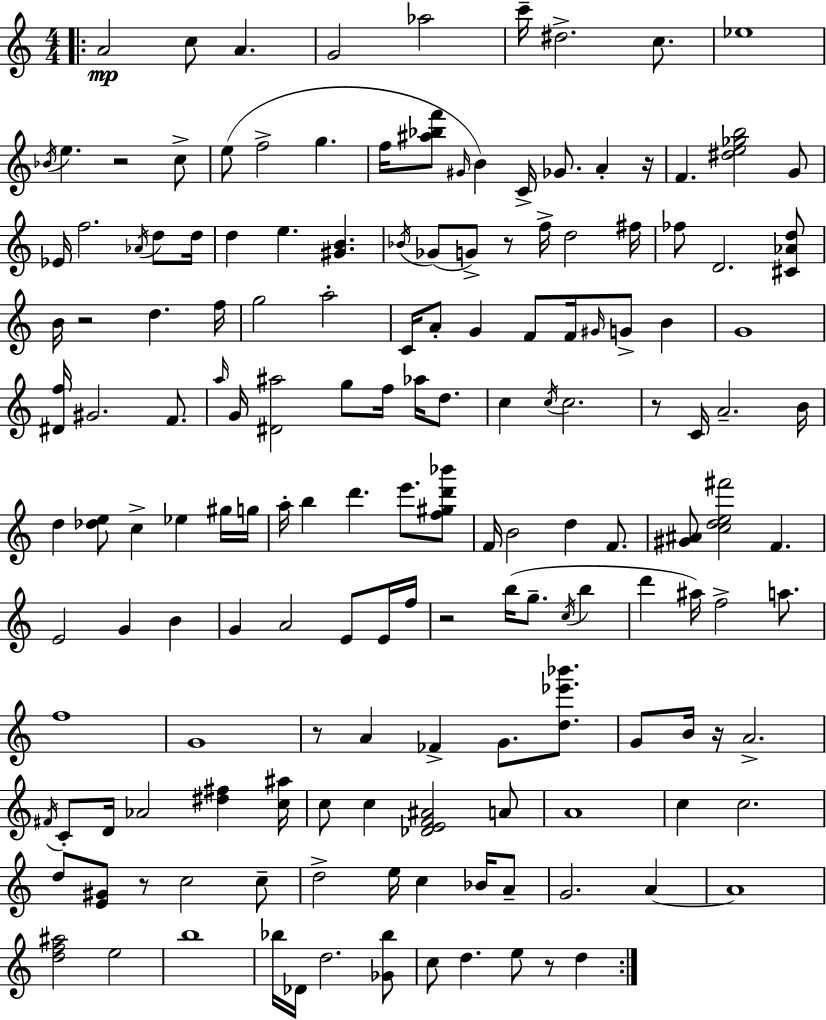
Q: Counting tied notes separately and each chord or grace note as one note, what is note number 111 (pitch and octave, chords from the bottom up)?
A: G4